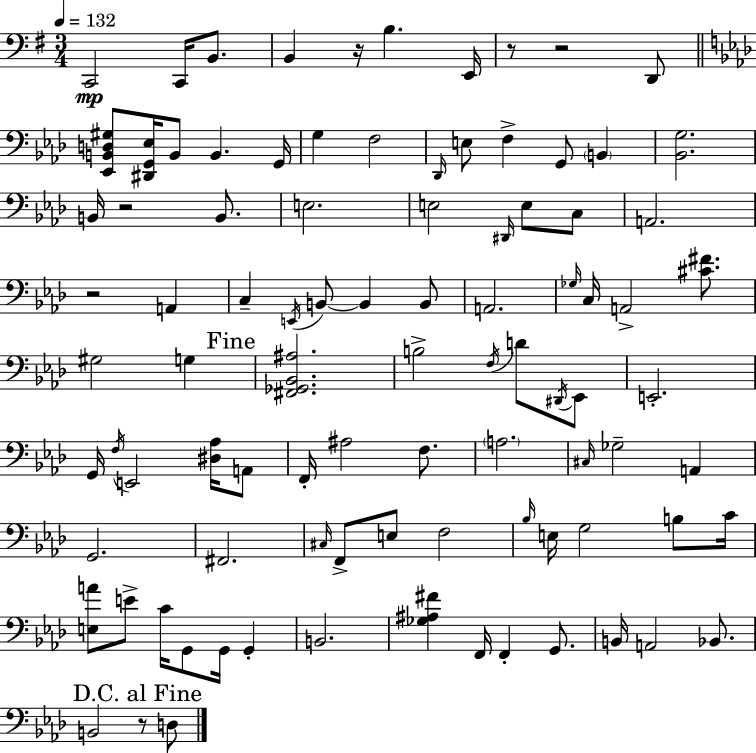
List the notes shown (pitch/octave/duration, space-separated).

C2/h C2/s B2/e. B2/q R/s B3/q. E2/s R/e R/h D2/e [Eb2,B2,D3,G#3]/e [D#2,G2,Eb3]/s B2/e B2/q. G2/s G3/q F3/h {Db2/s} E3/e F3/q G2/e B2/q [Bb2,G3]/h. B2/s R/h B2/e. E3/h. E3/h {D#2/s} E3/e C3/e A2/h. R/h A2/q C3/q {E2/s} B2/e B2/q B2/e A2/h. {Gb3/s} C3/s A2/h [C#4,F#4]/e. G#3/h G3/q [F#2,Gb2,Bb2,A#3]/h. B3/h {F3/s} D4/e {D#2/s} Eb2/e E2/h. G2/s {F3/s} E2/h [D#3,Ab3]/s A2/e F2/s A#3/h F3/e. A3/h. {C#3/s} Gb3/h A2/q G2/h. F#2/h. {C#3/s} F2/e E3/e F3/h {Bb3/s} E3/s G3/h B3/e C4/s [E3,A4]/e E4/e C4/s G2/e G2/s G2/q B2/h. [Gb3,A#3,F#4]/q F2/s F2/q G2/e. B2/s A2/h Bb2/e. B2/h R/e D3/e